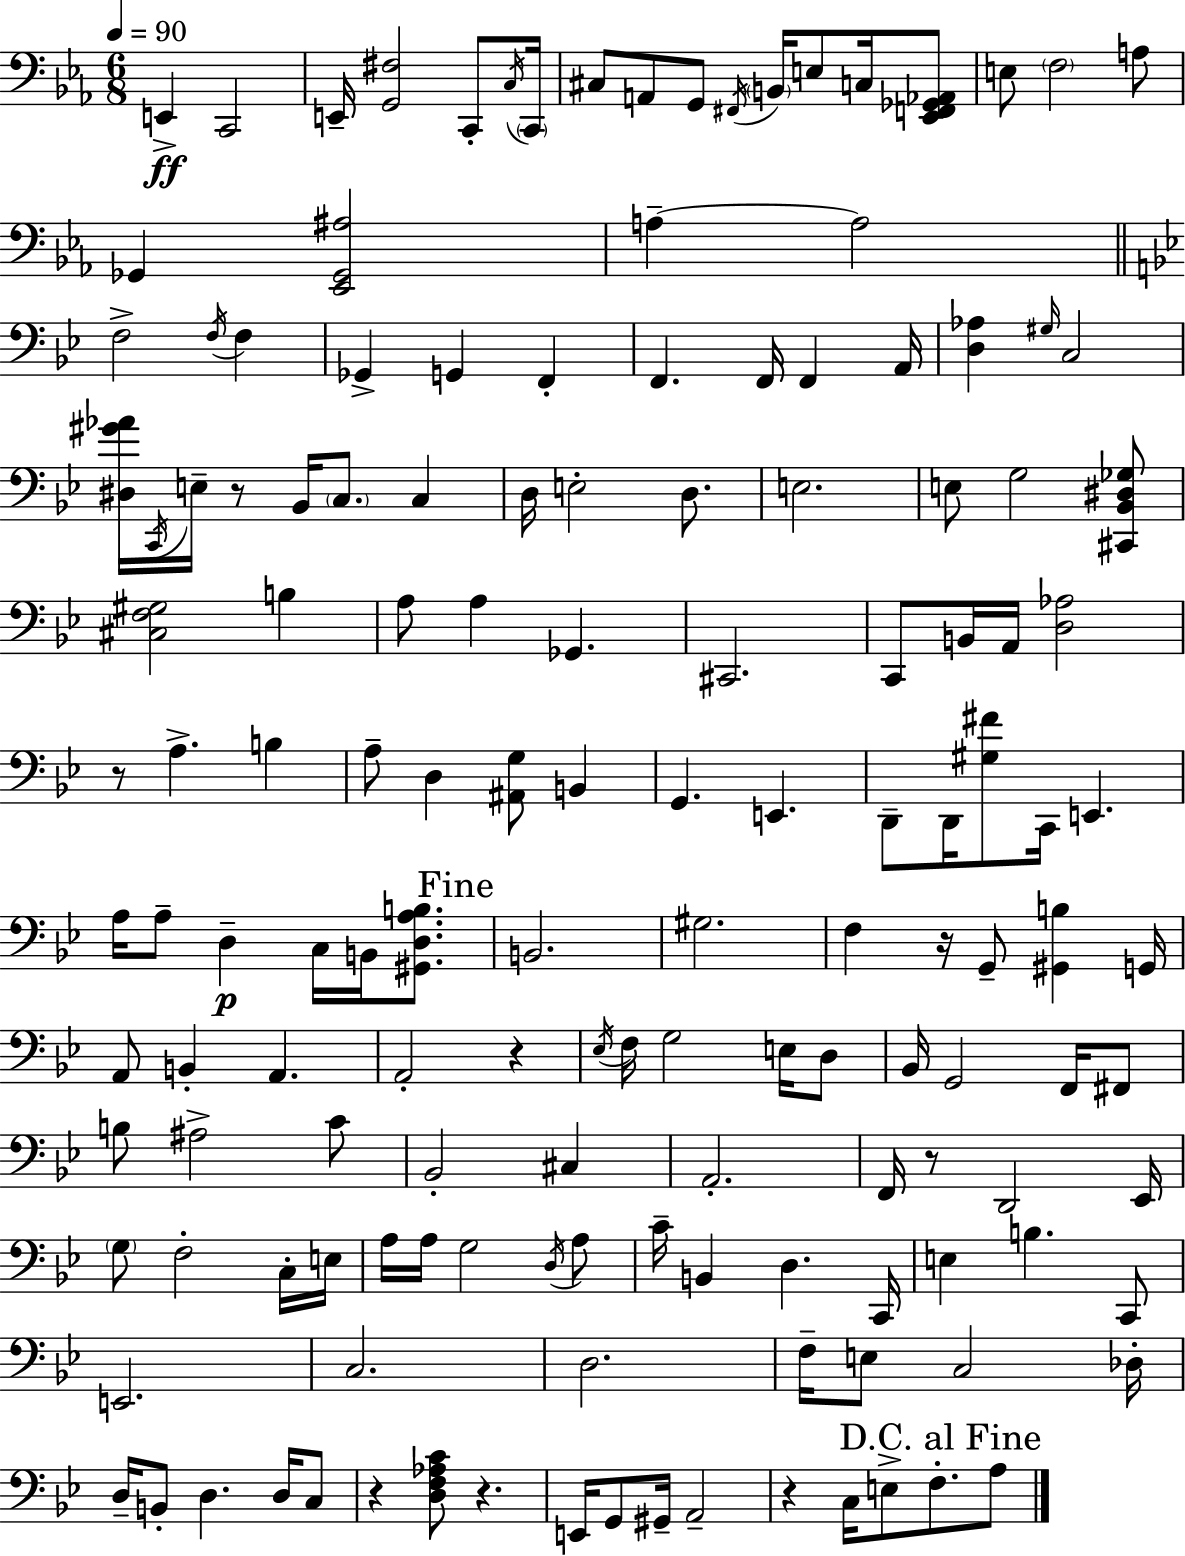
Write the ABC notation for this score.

X:1
T:
M:6/8
L:1/8
Q:1/4=90
K:Cm clef=bass
!ff!!accent!=E,,2 C,,4 | !tenuto!=E,,/2 [G,,^F,]4 .C,, {/C,/2} C,,/2 | ^C, =A,, G,, {/^F,,/2} =B,,/2 =E, =C,/2 [_E,,=F,,_G,,_A,,] | =E, F,4 =A, |
_G,,2 [E,,_G,,^A,]4 | !tenuto!=A,2- =A,4 ||
K:Bb clef=bass
!accent!F,4 {/F,/2} F,2 | !accent!_G,,2 =G,,2 .F,,2 | F,,3 F,,/2 F,,2 A,,/2 | [D,_A,]2 {^G,/2} C,4 |
[^D,^G_A]/2 {/C,,/2} !tenuto!=E,/2 z B,,/2 C,3/2 C,2 | D,/2 .=E,4 D,3/2 | =E,6 | =E, G,4 [^C,,B,,^D,_G,] |
[^C,F,^G,]4 =B,2 | A, A,2 _G,,3 | ^C,,6 | C,, =B,,/2 A,,/2 [D,_A,]4 |
z !accent!A,3 =B,2 | !tenuto!A, D,2 [^A,,G,] =B,,2 | G,,3 =E,,3 | !tenuto!D,, D,,/2 [^G,^F] C,,/2 =E,,3 |
A,/2 !tenuto!A, !p!!tenuto!D,2 C,/2 =B,,/2 [^G,,D,A,=B,]3/2 "^Fine"| =B,,6 | ^G,6 | F,2 z/2 !tenuto!G,, [^G,,=B,]2 =G,,/2 |
A,, .=B,,2 A,,3 | .A,,4 z2 | {/E,/2} F,/2 G,4 =E,/2 D, | B,,/2 G,,4 F,,/2 ^F,, |
=B, !accent!^A,4 C | .B,,4 ^C,2 | .A,,6 | F,,/2 z D,,4 E,,/2 |
G, .F,4 .C,/2 =E,/2 | A,/2 A,/2 G,4 {/D,/2} A, | !tenuto!C/2 =B,,2 D,3 C,,/2 | =E,2 =B,3 C,, |
=E,,6 | C,6 | D,6 | !tenuto!F,/2 =E, C,4 ._D,/2 |
!tenuto!D,/2 .=B,, D,3 D,/2 C, | z2 [D,F,_A,C] z3 | =E,,/2 G,, !tenuto!^G,,/2 !tenuto!A,,4 | z2 C,/2 !accent!=E, .F,3/2 A, "^D.C. al Fine"|]